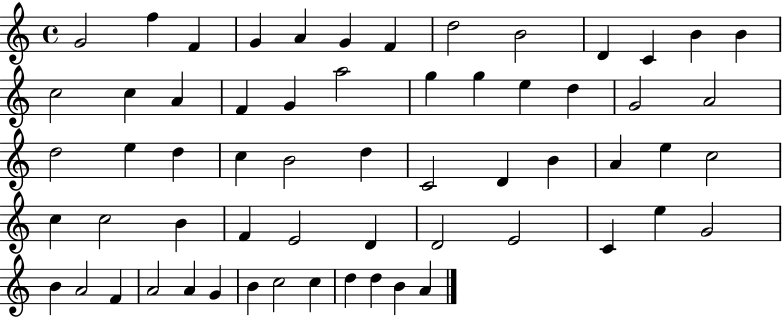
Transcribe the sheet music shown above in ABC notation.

X:1
T:
M:C
L:1/8
K:C
G4 f2 F2 | G2 A2 G2 F2 | d4 B4 | D2 C2 B2 B2 |
c4 c2 A2 | F2 G2 a4 | g2 g2 e2 d2 | G4 A4 |
d4 e2 d2 | c2 B4 d2 | C4 D2 B2 | A2 e2 c4 |
c2 c4 B2 | F2 E4 D2 | D4 E4 | C2 e2 G4 |
B2 A4 F2 | A4 A2 G2 | B2 c4 c2 | d2 d2 B2 A2 |]